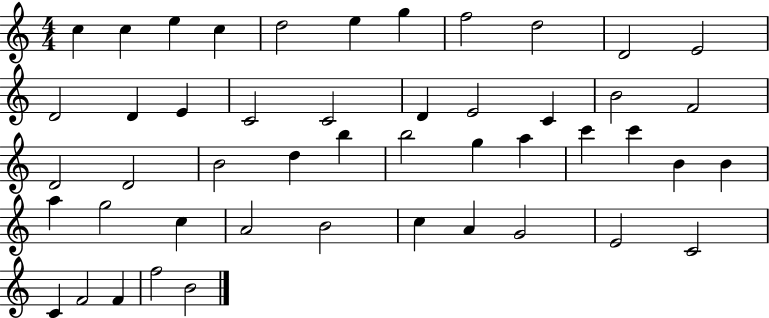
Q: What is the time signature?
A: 4/4